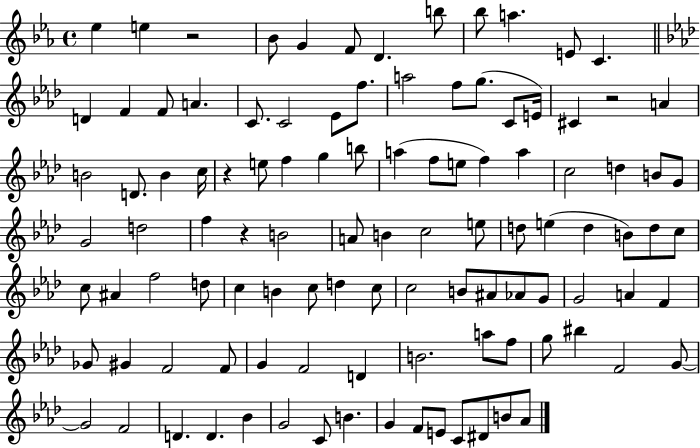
Eb5/q E5/q R/h Bb4/e G4/q F4/e D4/q. B5/e Bb5/e A5/q. E4/e C4/q. D4/q F4/q F4/e A4/q. C4/e. C4/h Eb4/e F5/e. A5/h F5/e G5/e. C4/e E4/s C#4/q R/h A4/q B4/h D4/e. B4/q C5/s R/q E5/e F5/q G5/q B5/e A5/q F5/e E5/e F5/q A5/q C5/h D5/q B4/e G4/e G4/h D5/h F5/q R/q B4/h A4/e B4/q C5/h E5/e D5/e E5/q D5/q B4/e D5/e C5/e C5/e A#4/q F5/h D5/e C5/q B4/q C5/e D5/q C5/e C5/h B4/e A#4/e Ab4/e G4/e G4/h A4/q F4/q Gb4/e G#4/q F4/h F4/e G4/q F4/h D4/q B4/h. A5/e F5/e G5/e B#5/q F4/h G4/e G4/h F4/h D4/q. D4/q. Bb4/q G4/h C4/e B4/q. G4/q F4/e E4/e C4/e D#4/e B4/e Ab4/e